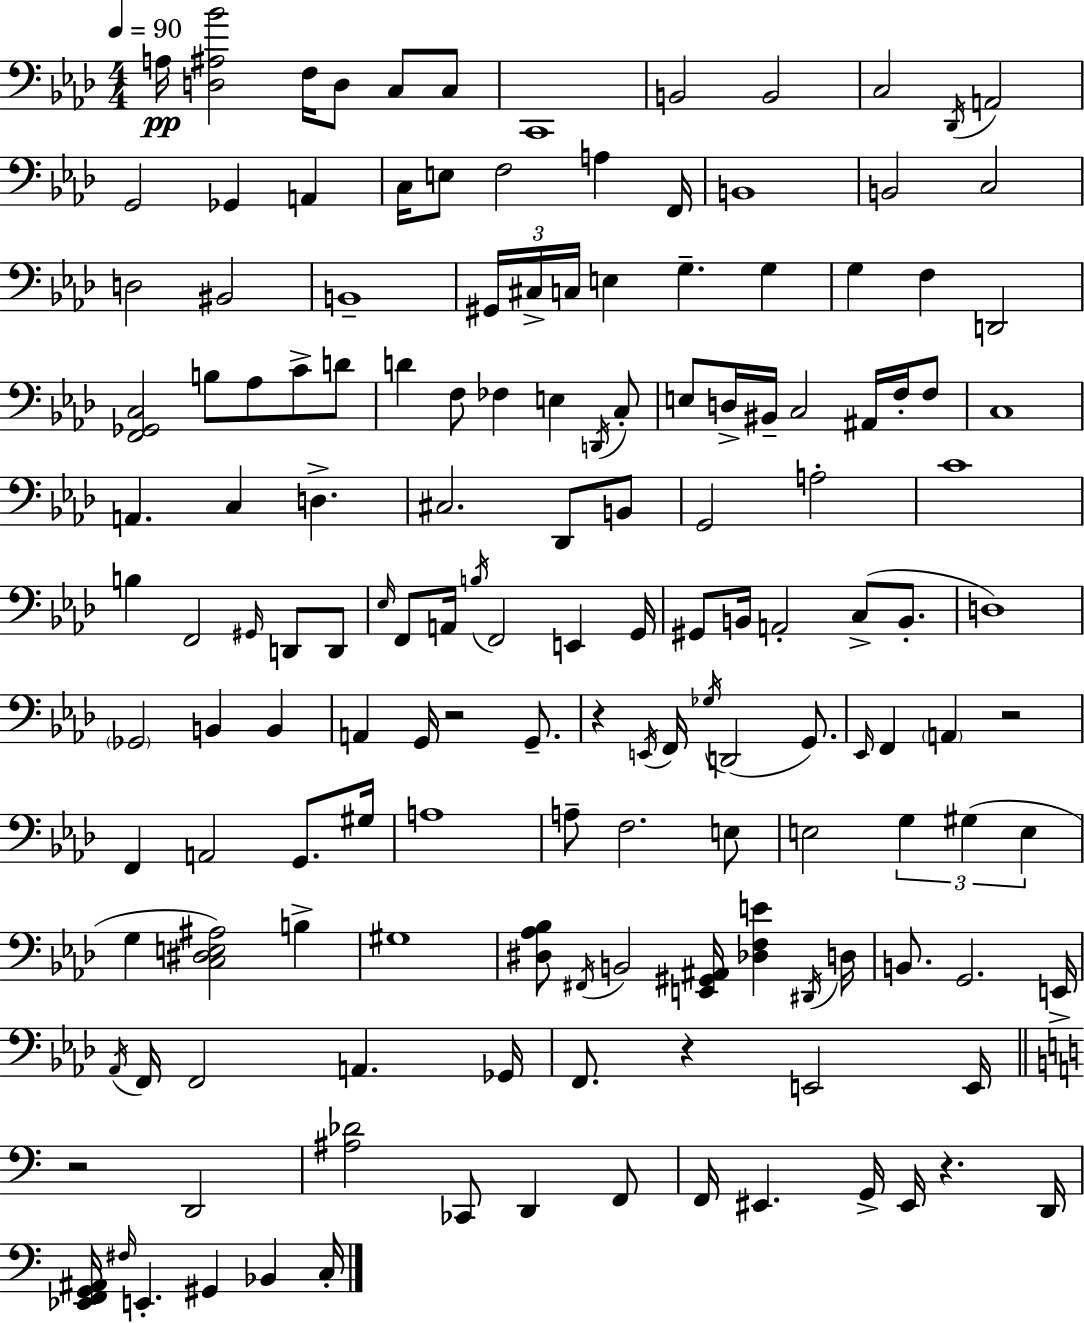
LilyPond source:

{
  \clef bass
  \numericTimeSignature
  \time 4/4
  \key aes \major
  \tempo 4 = 90
  a16\pp <d ais bes'>2 f16 d8 c8 c8 | c,1 | b,2 b,2 | c2 \acciaccatura { des,16 } a,2 | \break g,2 ges,4 a,4 | c16 e8 f2 a4 f,16 | b,1 | b,2 c2 | \break d2 bis,2 | b,1-- | \tuplet 3/2 { gis,16 cis16-> c16 } e4 g4.-- g4 | g4 f4 d,2 | \break <f, ges, c>2 b8 aes8 c'8-> d'8 | d'4 f8 fes4 e4 \acciaccatura { d,16 } c8-. | e8 d16-> bis,16-- c2 ais,16 f16-. f8 | c1 | \break a,4. c4 d4.-> | cis2. des,8 b,8 | g,2 a2-. | c'1 | \break b4 f,2 \grace { gis,16 } d,8 d,8 | \grace { ees16 } f,8 a,16 \acciaccatura { b16 } f,2 e,4 g,16 | gis,8 b,16 a,2-. c8->( b,8.-. | d1) | \break \parenthesize ges,2 b,4 b,4 | a,4 g,16 r2 g,8.-- | r4 \acciaccatura { e,16 } f,16 \acciaccatura { ges16 }( d,2 g,8.) | \grace { ees,16 } f,4 \parenthesize a,4 r2 | \break f,4 a,2 g,8. gis16 | a1 | a8-- f2. e8 | e2 \tuplet 3/2 { g4 gis4( e4 } | \break g4 <c dis e ais>2) b4-> | gis1 | <dis aes bes>8 \acciaccatura { fis,16 } b,2 <e, gis, ais,>16 <des f e'>4 \acciaccatura { dis,16 } d16 | b,8. g,2. e,16-> | \break \acciaccatura { aes,16 } f,16 f,2 a,4. ges,16 | f,8. r4 e,2 e,16 | \bar "||" \break \key c \major r2 d,2 | <ais des'>2 ces,8 d,4 f,8 | f,16 eis,4. g,16-> eis,16 r4. d,16 | <ees, f, g, ais,>16 \grace { fis16 } e,4.-. gis,4 bes,4 c16-. | \break \bar "|."
}